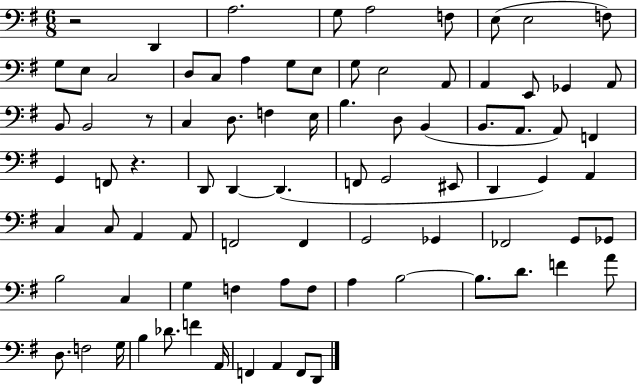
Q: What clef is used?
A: bass